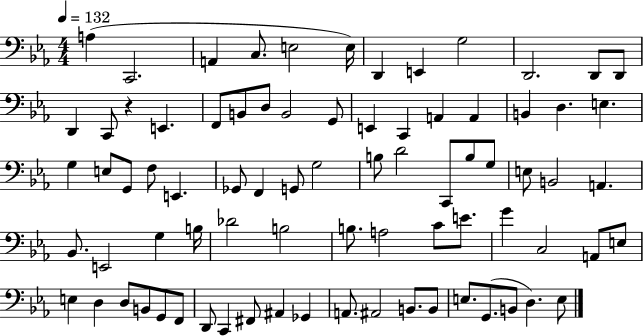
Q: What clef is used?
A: bass